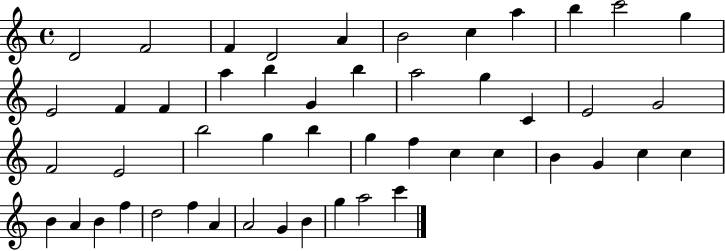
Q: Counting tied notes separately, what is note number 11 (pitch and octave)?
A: G5